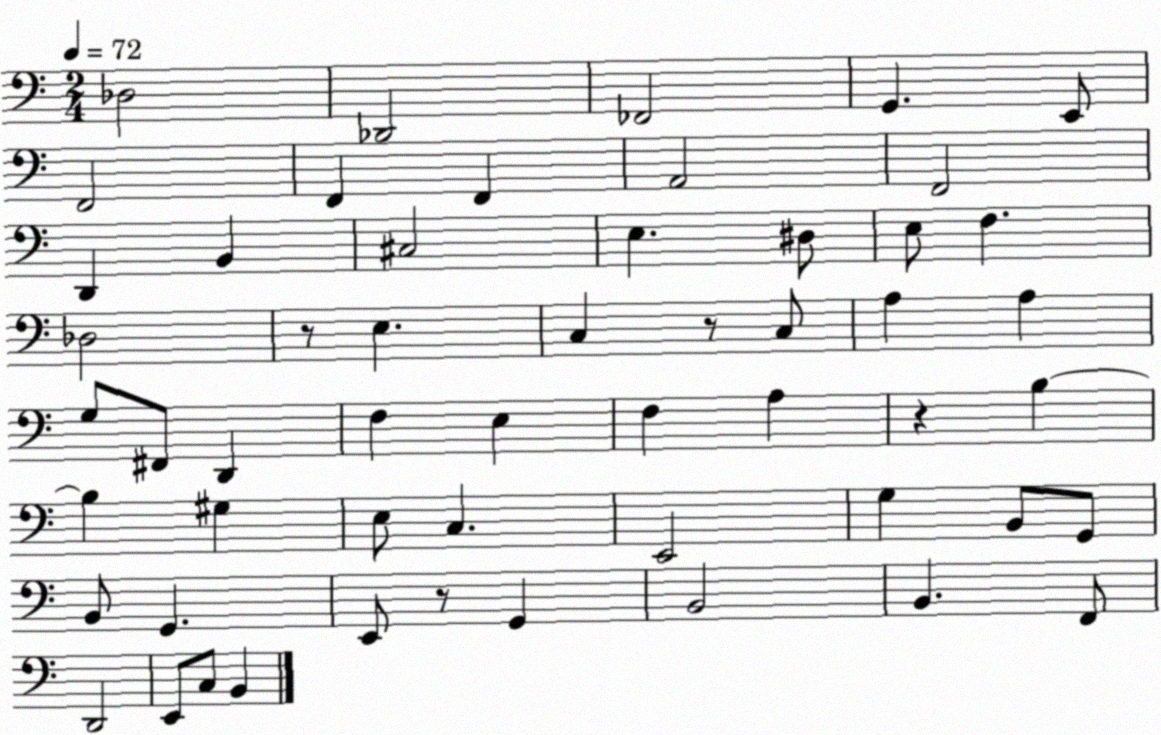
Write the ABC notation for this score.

X:1
T:
M:2/4
L:1/8
Q:1/4=72
K:C clef=bass
_D,4 | _D,,4 | _F,,4 | G,,3 E,, |
F,,4 | F,,2 F,,2 | A,,4 | F,,4 |
D,,2 B,,2 | ^C,4 | E,3 ^D, | E, F,3 |
_D,4 | z E,3 | C,2 z C, | A,2 A,2 |
G, ^F,, D,,2 | F,2 E,2 | F,2 A,2 | z2 B,2- |
B,2 ^G,2 | E, C,3 | E,,4 | G,2 B,, G,, |
B,, G,,3 | E,, z G,,2 | B,,4 | B,,3 F,, |
D,,4 | E,, C, B,,2 |]